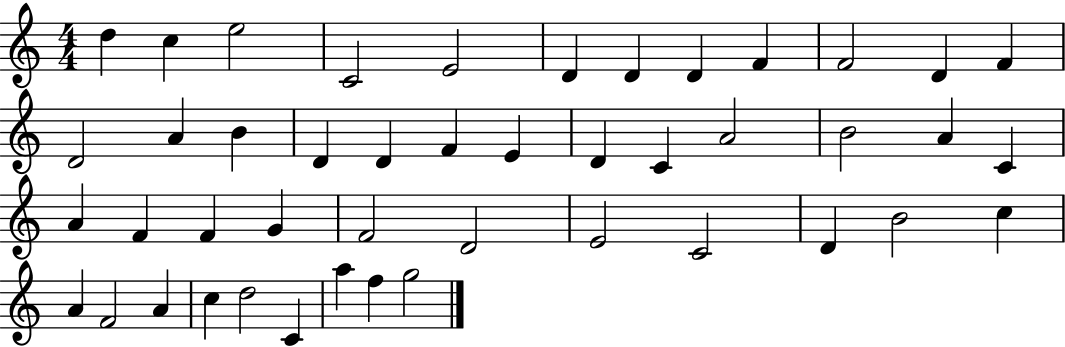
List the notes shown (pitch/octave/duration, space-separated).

D5/q C5/q E5/h C4/h E4/h D4/q D4/q D4/q F4/q F4/h D4/q F4/q D4/h A4/q B4/q D4/q D4/q F4/q E4/q D4/q C4/q A4/h B4/h A4/q C4/q A4/q F4/q F4/q G4/q F4/h D4/h E4/h C4/h D4/q B4/h C5/q A4/q F4/h A4/q C5/q D5/h C4/q A5/q F5/q G5/h